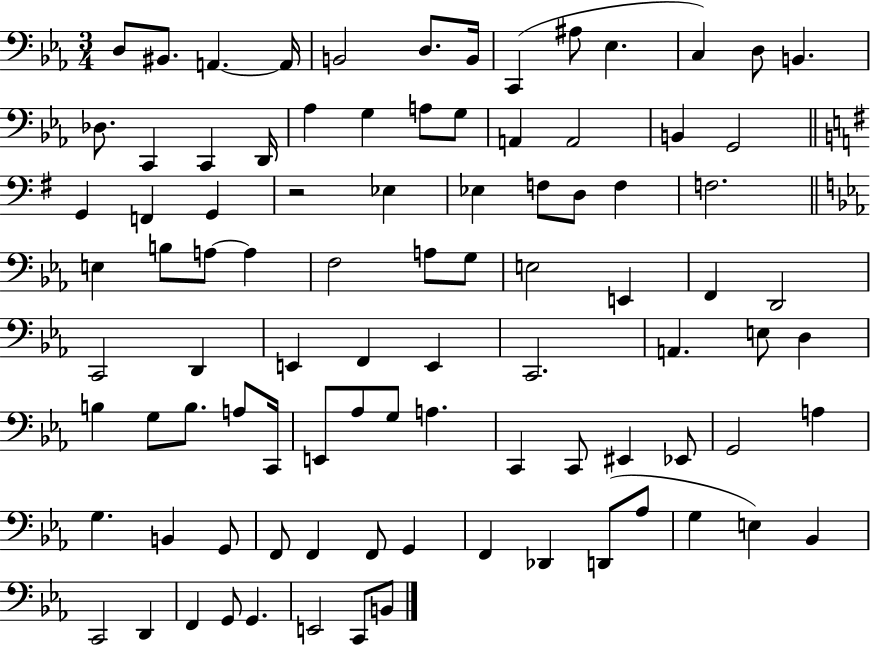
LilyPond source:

{
  \clef bass
  \numericTimeSignature
  \time 3/4
  \key ees \major
  d8 bis,8. a,4.~ a,16 | b,2 d8. b,16 | c,4( ais8 ees4. | c4) d8 b,4. | \break des8. c,4 c,4 d,16 | aes4 g4 a8 g8 | a,4 a,2 | b,4 g,2 | \break \bar "||" \break \key e \minor g,4 f,4 g,4 | r2 ees4 | ees4 f8 d8 f4 | f2. | \break \bar "||" \break \key ees \major e4 b8 a8~ a4 | f2 a8 g8 | e2 e,4 | f,4 d,2 | \break c,2 d,4 | e,4 f,4 e,4 | c,2. | a,4. e8 d4 | \break b4 g8 b8. a8 c,16 | e,8 aes8 g8 a4. | c,4 c,8 eis,4 ees,8 | g,2 a4 | \break g4. b,4 g,8 | f,8 f,4 f,8 g,4 | f,4 des,4 d,8( aes8 | g4 e4) bes,4 | \break c,2 d,4 | f,4 g,8 g,4. | e,2 c,8 b,8 | \bar "|."
}